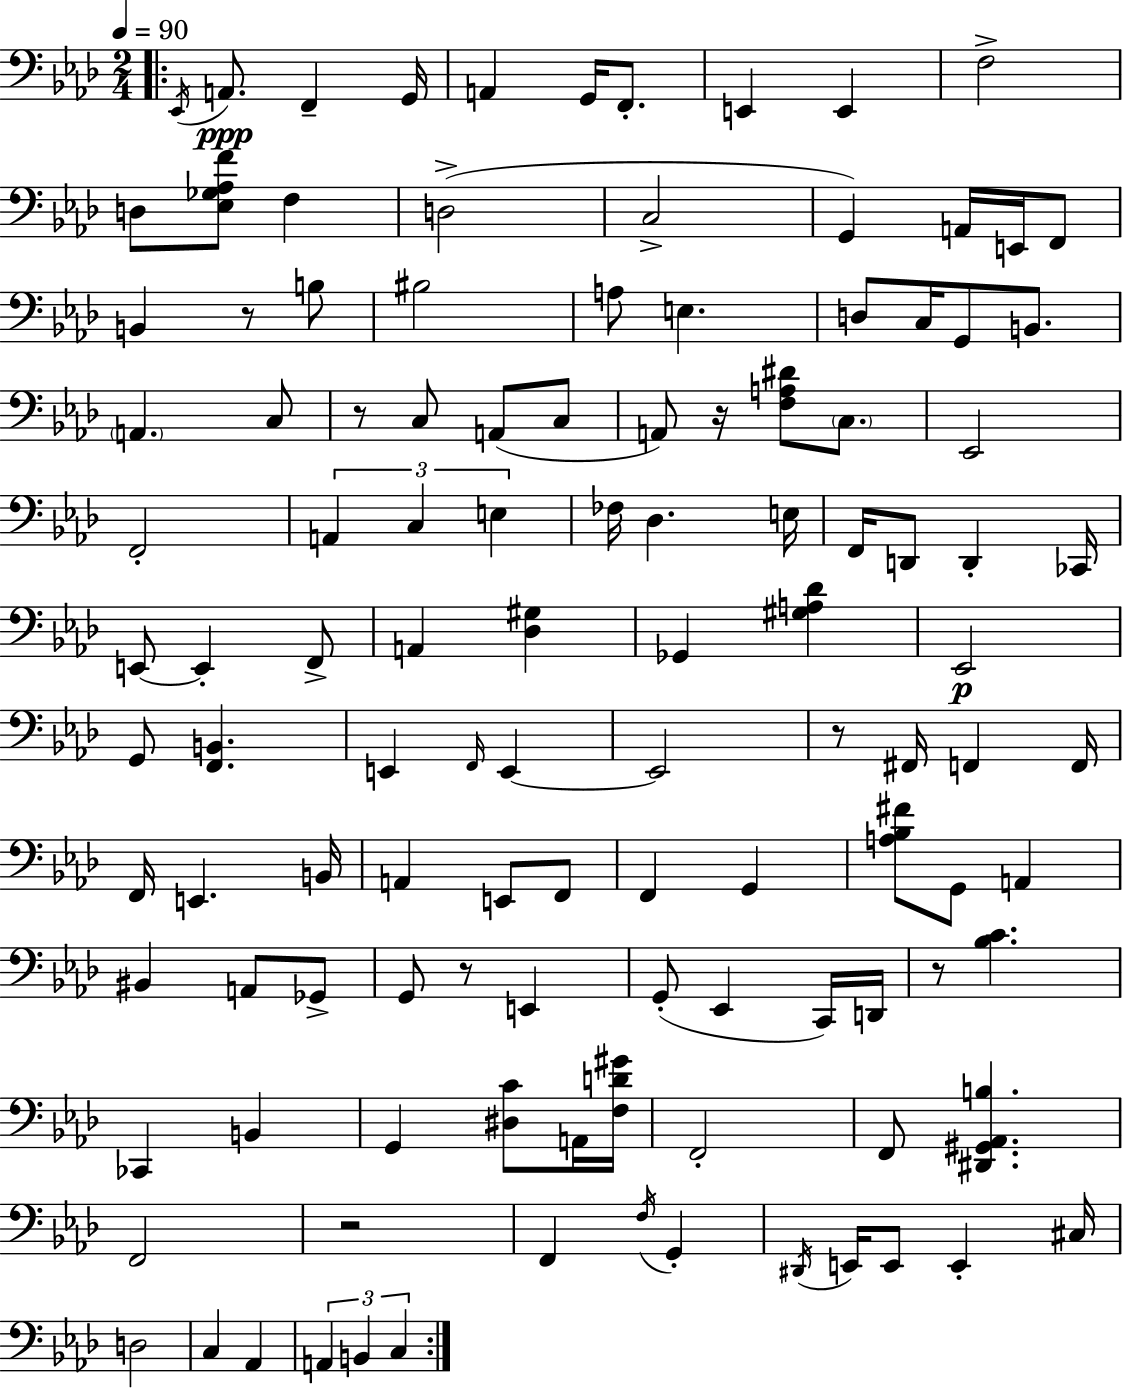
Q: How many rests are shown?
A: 7